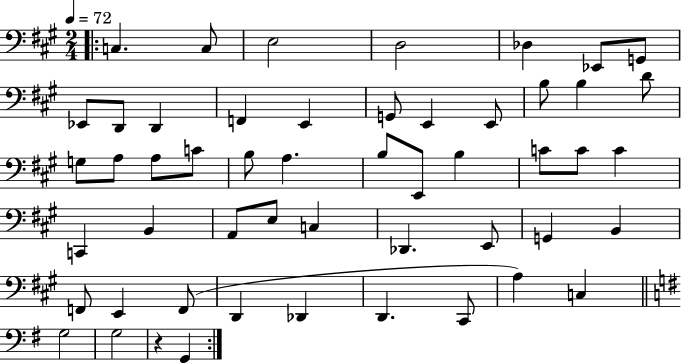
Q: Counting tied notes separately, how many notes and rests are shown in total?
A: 52